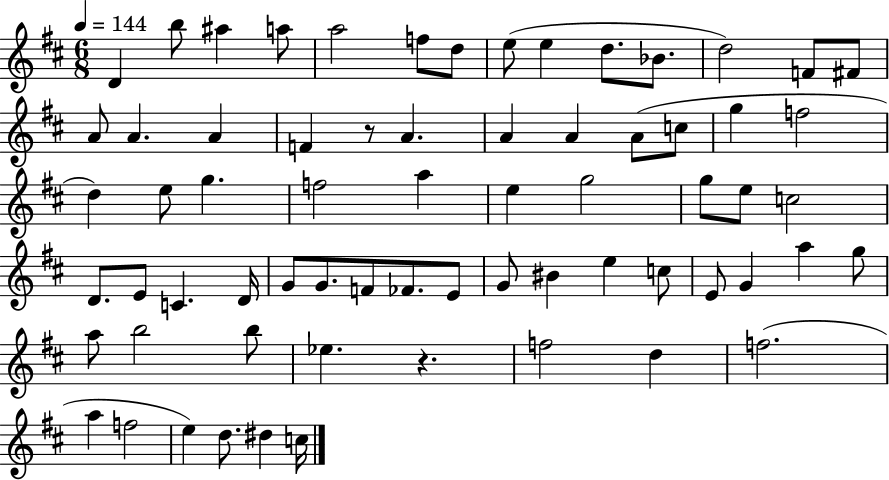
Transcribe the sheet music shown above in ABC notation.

X:1
T:
M:6/8
L:1/8
Q:1/4=144
K:D
D2 b ^a2 =a | a4 =f d | (e e2 d3/2 _B3/2 | d4) =F ^F |
A A3 A2 | =F2 z A3 | A2 A2 (A =c | g2 =f4 |
d2) e g3 | =f4 a2 | e2 g4 | g e =c4 |
D3/2 E =C3 D/2 | G G3/2 =F _F3/2 E | G ^B2 e2 =c | E G2 a2 g |
a b4 b | _e3 z3 | =f4 d2 | (=f6 |
a2 =f4 | e2) d3/2 ^d2 =c/2 |]